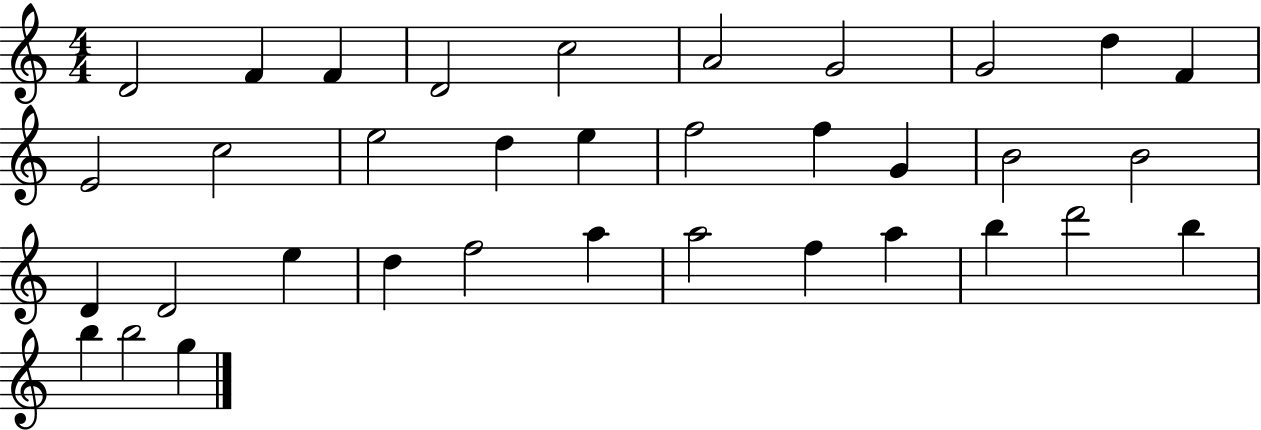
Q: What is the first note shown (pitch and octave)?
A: D4